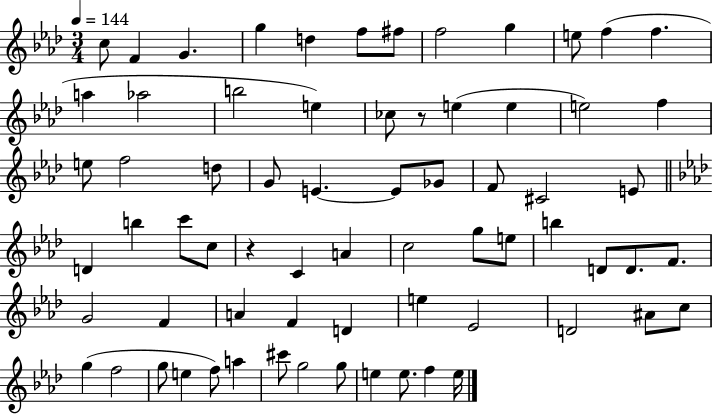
C5/e F4/q G4/q. G5/q D5/q F5/e F#5/e F5/h G5/q E5/e F5/q F5/q. A5/q Ab5/h B5/h E5/q Cb5/e R/e E5/q E5/q E5/h F5/q E5/e F5/h D5/e G4/e E4/q. E4/e Gb4/e F4/e C#4/h E4/e D4/q B5/q C6/e C5/e R/q C4/q A4/q C5/h G5/e E5/e B5/q D4/e D4/e. F4/e. G4/h F4/q A4/q F4/q D4/q E5/q Eb4/h D4/h A#4/e C5/e G5/q F5/h G5/e E5/q F5/e A5/q C#6/e G5/h G5/e E5/q E5/e. F5/q E5/s